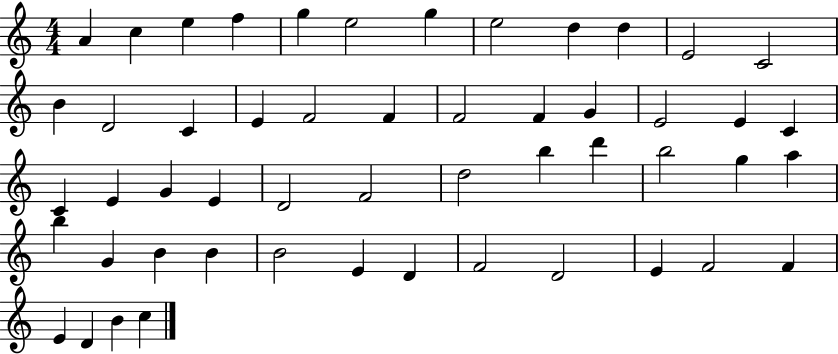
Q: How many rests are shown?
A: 0